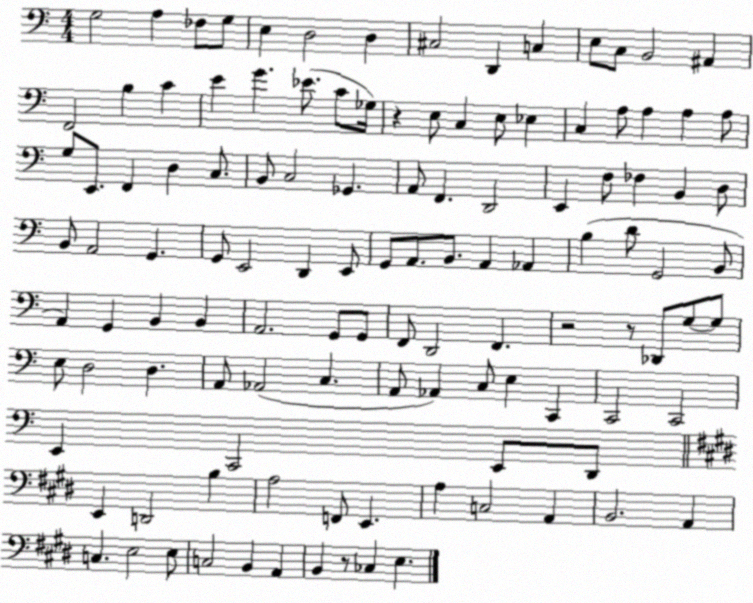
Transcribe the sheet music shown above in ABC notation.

X:1
T:
M:4/4
L:1/8
K:C clef=bass
G,4 A,2 _F, G, | E,2 D,4 D,2 | ^C,4 D,,2 =C,2 | E, C, B,,4 ^A,,2 |
F,,4 B,2 C2 | E2 G3 (_E3/2 C _G,/2) | z2 E, C,2 E, _E,2 | C,2 A, A,2 A,2 A, |
G, E,,3/2 F,,2 D,2 C,3/2 | B,, C,4 _G,,3 | A,, F,,3 D,,4 | E,,2 F, _F,2 B,,2 D, |
B,, A,,4 G,,3 | G,, E,,4 D,,2 E,, | G,, A,,3/2 B,,3/2 A,,2 _A,,2 | (B,2 D G,,4 B,, |
A,,2) G,,2 B,,2 B,,2 | A,,6 G,, G,, | F,, D,,4 F,,3 | z4 z _D,, G,- G, |
E, D,4 D,3 | A,, (_A,,4 C,3 | A,, _A,,2) C, E,2 C,,2 | C,,4 C,,4 |
E,,2 C,,4 E,, D,, ||
K:E clef=bass
E,,2 =D,,4 B,2 | A,4 =F,, E,,3 | A,2 =C,4 A,,2 | B,,6 A,,2 |
=C,3 E,4 E, | =C,4 B,,2 A,,2 | B,,2 z _C,2 E,3 |]